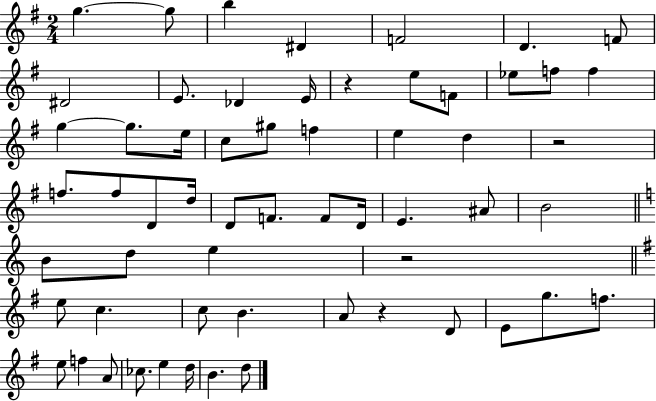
{
  \clef treble
  \numericTimeSignature
  \time 2/4
  \key g \major
  g''4.~ g''8 | b''4 dis'4 | f'2 | d'4. f'8 | \break dis'2 | e'8. des'4 e'16 | r4 e''8 f'8 | ees''8 f''8 f''4 | \break g''4~ g''8. e''16 | c''8 gis''8 f''4 | e''4 d''4 | r2 | \break f''8. f''8 d'8 d''16 | d'8 f'8. f'8 d'16 | e'4. ais'8 | b'2 | \break \bar "||" \break \key a \minor b'8 d''8 e''4 | r2 | \bar "||" \break \key e \minor e''8 c''4. | c''8 b'4. | a'8 r4 d'8 | e'8 g''8. f''8. | \break e''8 f''4 a'8 | ces''8. e''4 d''16 | b'4. d''8 | \bar "|."
}